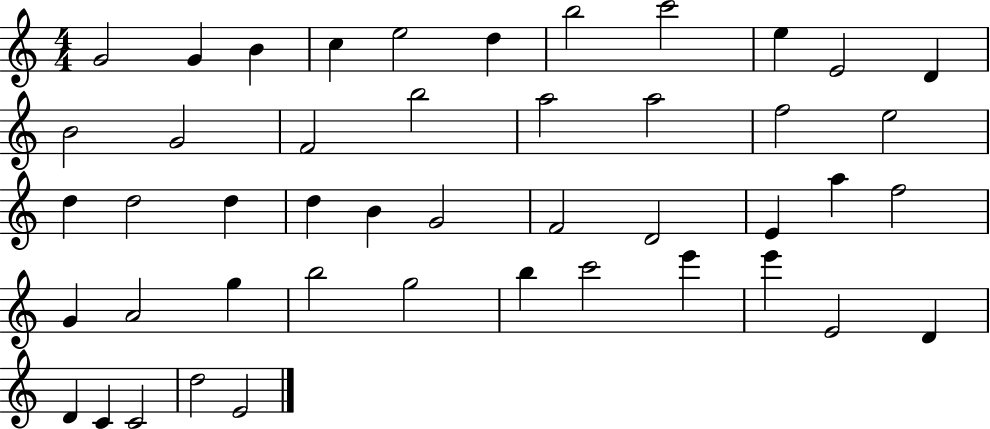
{
  \clef treble
  \numericTimeSignature
  \time 4/4
  \key c \major
  g'2 g'4 b'4 | c''4 e''2 d''4 | b''2 c'''2 | e''4 e'2 d'4 | \break b'2 g'2 | f'2 b''2 | a''2 a''2 | f''2 e''2 | \break d''4 d''2 d''4 | d''4 b'4 g'2 | f'2 d'2 | e'4 a''4 f''2 | \break g'4 a'2 g''4 | b''2 g''2 | b''4 c'''2 e'''4 | e'''4 e'2 d'4 | \break d'4 c'4 c'2 | d''2 e'2 | \bar "|."
}